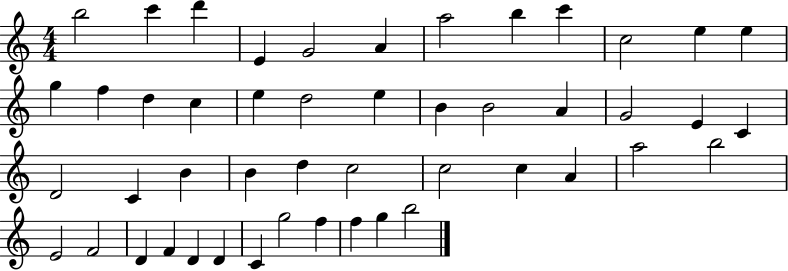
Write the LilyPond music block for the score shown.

{
  \clef treble
  \numericTimeSignature
  \time 4/4
  \key c \major
  b''2 c'''4 d'''4 | e'4 g'2 a'4 | a''2 b''4 c'''4 | c''2 e''4 e''4 | \break g''4 f''4 d''4 c''4 | e''4 d''2 e''4 | b'4 b'2 a'4 | g'2 e'4 c'4 | \break d'2 c'4 b'4 | b'4 d''4 c''2 | c''2 c''4 a'4 | a''2 b''2 | \break e'2 f'2 | d'4 f'4 d'4 d'4 | c'4 g''2 f''4 | f''4 g''4 b''2 | \break \bar "|."
}